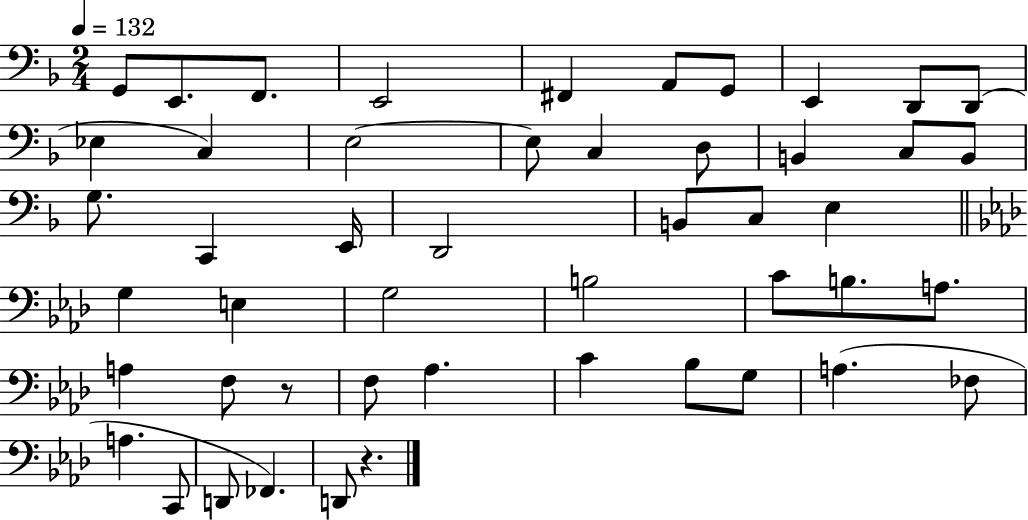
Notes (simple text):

G2/e E2/e. F2/e. E2/h F#2/q A2/e G2/e E2/q D2/e D2/e Eb3/q C3/q E3/h E3/e C3/q D3/e B2/q C3/e B2/e G3/e. C2/q E2/s D2/h B2/e C3/e E3/q G3/q E3/q G3/h B3/h C4/e B3/e. A3/e. A3/q F3/e R/e F3/e Ab3/q. C4/q Bb3/e G3/e A3/q. Fb3/e A3/q. C2/e D2/e Fb2/q. D2/e R/q.